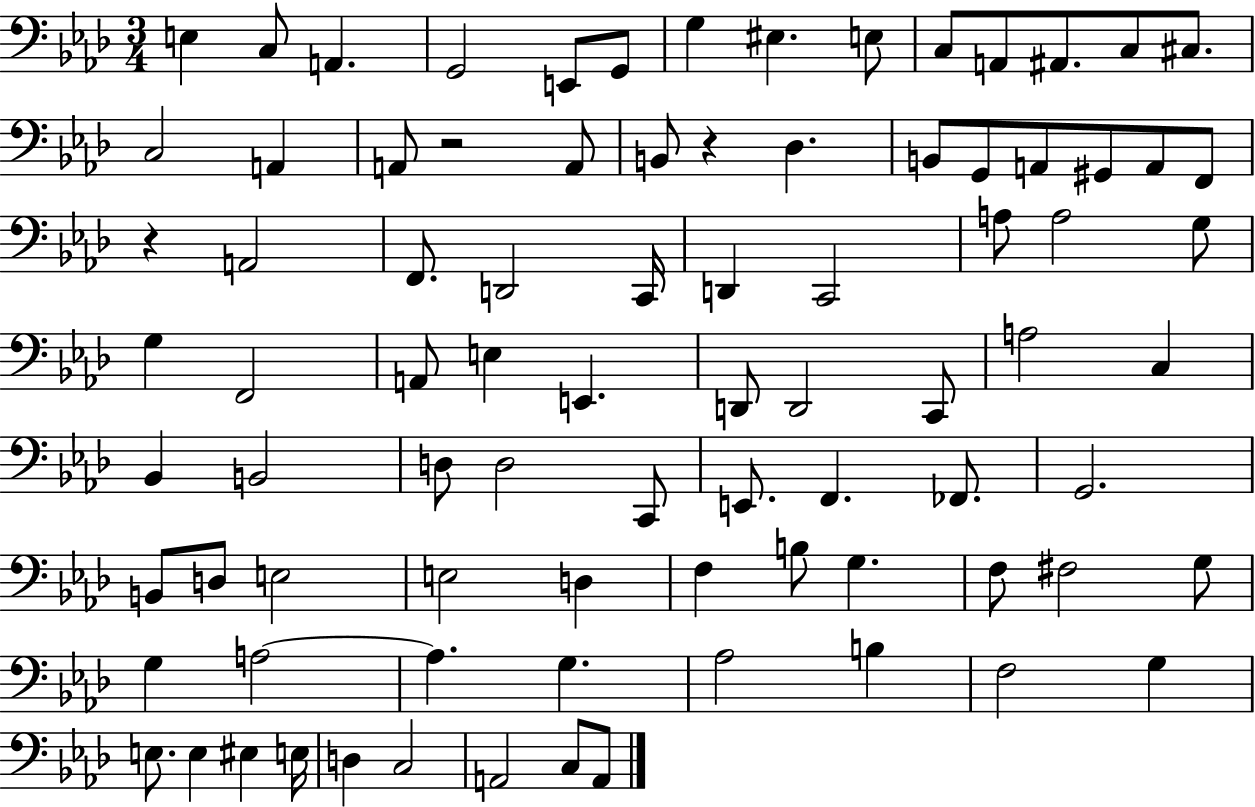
X:1
T:
M:3/4
L:1/8
K:Ab clef=bass
=E,2 C, =A,,3 | G,,4 =E,, G,, | G,2 ^E,3 =E, | C, =A,, ^A,,3/2 C, ^C,3/2 |
C,4 =A,,2 | =A,, z4 =A,, | =B,, z2 D,3 | =B,, G,, =A,, ^G,, =A,, F,, |
z2 =A,,4 | F,,3/2 =D,,4 C,,/2 | =D,,2 C,,4 | =A, =A,4 G, |
G,2 F,,4 | =A,, =E,2 =E,,3 | =D,, =D,,4 C,, | =A,4 C,2 |
B,,2 =B,,4 | =D, =D,4 C,, | =E,,3/2 F,,3 _F,,3/2 | G,,6 |
=B,, =D, =E,4 | =E,4 =D,2 | F,2 =B, G,3 | F, ^F,4 G, |
G,2 =A,4- | =A,3 G,3 | A,4 =B,2 | F,4 G,2 |
=E,3/2 =E,2 ^E,2 =E,/2 | =D,2 C,4 | =A,,4 C, =A,, |]